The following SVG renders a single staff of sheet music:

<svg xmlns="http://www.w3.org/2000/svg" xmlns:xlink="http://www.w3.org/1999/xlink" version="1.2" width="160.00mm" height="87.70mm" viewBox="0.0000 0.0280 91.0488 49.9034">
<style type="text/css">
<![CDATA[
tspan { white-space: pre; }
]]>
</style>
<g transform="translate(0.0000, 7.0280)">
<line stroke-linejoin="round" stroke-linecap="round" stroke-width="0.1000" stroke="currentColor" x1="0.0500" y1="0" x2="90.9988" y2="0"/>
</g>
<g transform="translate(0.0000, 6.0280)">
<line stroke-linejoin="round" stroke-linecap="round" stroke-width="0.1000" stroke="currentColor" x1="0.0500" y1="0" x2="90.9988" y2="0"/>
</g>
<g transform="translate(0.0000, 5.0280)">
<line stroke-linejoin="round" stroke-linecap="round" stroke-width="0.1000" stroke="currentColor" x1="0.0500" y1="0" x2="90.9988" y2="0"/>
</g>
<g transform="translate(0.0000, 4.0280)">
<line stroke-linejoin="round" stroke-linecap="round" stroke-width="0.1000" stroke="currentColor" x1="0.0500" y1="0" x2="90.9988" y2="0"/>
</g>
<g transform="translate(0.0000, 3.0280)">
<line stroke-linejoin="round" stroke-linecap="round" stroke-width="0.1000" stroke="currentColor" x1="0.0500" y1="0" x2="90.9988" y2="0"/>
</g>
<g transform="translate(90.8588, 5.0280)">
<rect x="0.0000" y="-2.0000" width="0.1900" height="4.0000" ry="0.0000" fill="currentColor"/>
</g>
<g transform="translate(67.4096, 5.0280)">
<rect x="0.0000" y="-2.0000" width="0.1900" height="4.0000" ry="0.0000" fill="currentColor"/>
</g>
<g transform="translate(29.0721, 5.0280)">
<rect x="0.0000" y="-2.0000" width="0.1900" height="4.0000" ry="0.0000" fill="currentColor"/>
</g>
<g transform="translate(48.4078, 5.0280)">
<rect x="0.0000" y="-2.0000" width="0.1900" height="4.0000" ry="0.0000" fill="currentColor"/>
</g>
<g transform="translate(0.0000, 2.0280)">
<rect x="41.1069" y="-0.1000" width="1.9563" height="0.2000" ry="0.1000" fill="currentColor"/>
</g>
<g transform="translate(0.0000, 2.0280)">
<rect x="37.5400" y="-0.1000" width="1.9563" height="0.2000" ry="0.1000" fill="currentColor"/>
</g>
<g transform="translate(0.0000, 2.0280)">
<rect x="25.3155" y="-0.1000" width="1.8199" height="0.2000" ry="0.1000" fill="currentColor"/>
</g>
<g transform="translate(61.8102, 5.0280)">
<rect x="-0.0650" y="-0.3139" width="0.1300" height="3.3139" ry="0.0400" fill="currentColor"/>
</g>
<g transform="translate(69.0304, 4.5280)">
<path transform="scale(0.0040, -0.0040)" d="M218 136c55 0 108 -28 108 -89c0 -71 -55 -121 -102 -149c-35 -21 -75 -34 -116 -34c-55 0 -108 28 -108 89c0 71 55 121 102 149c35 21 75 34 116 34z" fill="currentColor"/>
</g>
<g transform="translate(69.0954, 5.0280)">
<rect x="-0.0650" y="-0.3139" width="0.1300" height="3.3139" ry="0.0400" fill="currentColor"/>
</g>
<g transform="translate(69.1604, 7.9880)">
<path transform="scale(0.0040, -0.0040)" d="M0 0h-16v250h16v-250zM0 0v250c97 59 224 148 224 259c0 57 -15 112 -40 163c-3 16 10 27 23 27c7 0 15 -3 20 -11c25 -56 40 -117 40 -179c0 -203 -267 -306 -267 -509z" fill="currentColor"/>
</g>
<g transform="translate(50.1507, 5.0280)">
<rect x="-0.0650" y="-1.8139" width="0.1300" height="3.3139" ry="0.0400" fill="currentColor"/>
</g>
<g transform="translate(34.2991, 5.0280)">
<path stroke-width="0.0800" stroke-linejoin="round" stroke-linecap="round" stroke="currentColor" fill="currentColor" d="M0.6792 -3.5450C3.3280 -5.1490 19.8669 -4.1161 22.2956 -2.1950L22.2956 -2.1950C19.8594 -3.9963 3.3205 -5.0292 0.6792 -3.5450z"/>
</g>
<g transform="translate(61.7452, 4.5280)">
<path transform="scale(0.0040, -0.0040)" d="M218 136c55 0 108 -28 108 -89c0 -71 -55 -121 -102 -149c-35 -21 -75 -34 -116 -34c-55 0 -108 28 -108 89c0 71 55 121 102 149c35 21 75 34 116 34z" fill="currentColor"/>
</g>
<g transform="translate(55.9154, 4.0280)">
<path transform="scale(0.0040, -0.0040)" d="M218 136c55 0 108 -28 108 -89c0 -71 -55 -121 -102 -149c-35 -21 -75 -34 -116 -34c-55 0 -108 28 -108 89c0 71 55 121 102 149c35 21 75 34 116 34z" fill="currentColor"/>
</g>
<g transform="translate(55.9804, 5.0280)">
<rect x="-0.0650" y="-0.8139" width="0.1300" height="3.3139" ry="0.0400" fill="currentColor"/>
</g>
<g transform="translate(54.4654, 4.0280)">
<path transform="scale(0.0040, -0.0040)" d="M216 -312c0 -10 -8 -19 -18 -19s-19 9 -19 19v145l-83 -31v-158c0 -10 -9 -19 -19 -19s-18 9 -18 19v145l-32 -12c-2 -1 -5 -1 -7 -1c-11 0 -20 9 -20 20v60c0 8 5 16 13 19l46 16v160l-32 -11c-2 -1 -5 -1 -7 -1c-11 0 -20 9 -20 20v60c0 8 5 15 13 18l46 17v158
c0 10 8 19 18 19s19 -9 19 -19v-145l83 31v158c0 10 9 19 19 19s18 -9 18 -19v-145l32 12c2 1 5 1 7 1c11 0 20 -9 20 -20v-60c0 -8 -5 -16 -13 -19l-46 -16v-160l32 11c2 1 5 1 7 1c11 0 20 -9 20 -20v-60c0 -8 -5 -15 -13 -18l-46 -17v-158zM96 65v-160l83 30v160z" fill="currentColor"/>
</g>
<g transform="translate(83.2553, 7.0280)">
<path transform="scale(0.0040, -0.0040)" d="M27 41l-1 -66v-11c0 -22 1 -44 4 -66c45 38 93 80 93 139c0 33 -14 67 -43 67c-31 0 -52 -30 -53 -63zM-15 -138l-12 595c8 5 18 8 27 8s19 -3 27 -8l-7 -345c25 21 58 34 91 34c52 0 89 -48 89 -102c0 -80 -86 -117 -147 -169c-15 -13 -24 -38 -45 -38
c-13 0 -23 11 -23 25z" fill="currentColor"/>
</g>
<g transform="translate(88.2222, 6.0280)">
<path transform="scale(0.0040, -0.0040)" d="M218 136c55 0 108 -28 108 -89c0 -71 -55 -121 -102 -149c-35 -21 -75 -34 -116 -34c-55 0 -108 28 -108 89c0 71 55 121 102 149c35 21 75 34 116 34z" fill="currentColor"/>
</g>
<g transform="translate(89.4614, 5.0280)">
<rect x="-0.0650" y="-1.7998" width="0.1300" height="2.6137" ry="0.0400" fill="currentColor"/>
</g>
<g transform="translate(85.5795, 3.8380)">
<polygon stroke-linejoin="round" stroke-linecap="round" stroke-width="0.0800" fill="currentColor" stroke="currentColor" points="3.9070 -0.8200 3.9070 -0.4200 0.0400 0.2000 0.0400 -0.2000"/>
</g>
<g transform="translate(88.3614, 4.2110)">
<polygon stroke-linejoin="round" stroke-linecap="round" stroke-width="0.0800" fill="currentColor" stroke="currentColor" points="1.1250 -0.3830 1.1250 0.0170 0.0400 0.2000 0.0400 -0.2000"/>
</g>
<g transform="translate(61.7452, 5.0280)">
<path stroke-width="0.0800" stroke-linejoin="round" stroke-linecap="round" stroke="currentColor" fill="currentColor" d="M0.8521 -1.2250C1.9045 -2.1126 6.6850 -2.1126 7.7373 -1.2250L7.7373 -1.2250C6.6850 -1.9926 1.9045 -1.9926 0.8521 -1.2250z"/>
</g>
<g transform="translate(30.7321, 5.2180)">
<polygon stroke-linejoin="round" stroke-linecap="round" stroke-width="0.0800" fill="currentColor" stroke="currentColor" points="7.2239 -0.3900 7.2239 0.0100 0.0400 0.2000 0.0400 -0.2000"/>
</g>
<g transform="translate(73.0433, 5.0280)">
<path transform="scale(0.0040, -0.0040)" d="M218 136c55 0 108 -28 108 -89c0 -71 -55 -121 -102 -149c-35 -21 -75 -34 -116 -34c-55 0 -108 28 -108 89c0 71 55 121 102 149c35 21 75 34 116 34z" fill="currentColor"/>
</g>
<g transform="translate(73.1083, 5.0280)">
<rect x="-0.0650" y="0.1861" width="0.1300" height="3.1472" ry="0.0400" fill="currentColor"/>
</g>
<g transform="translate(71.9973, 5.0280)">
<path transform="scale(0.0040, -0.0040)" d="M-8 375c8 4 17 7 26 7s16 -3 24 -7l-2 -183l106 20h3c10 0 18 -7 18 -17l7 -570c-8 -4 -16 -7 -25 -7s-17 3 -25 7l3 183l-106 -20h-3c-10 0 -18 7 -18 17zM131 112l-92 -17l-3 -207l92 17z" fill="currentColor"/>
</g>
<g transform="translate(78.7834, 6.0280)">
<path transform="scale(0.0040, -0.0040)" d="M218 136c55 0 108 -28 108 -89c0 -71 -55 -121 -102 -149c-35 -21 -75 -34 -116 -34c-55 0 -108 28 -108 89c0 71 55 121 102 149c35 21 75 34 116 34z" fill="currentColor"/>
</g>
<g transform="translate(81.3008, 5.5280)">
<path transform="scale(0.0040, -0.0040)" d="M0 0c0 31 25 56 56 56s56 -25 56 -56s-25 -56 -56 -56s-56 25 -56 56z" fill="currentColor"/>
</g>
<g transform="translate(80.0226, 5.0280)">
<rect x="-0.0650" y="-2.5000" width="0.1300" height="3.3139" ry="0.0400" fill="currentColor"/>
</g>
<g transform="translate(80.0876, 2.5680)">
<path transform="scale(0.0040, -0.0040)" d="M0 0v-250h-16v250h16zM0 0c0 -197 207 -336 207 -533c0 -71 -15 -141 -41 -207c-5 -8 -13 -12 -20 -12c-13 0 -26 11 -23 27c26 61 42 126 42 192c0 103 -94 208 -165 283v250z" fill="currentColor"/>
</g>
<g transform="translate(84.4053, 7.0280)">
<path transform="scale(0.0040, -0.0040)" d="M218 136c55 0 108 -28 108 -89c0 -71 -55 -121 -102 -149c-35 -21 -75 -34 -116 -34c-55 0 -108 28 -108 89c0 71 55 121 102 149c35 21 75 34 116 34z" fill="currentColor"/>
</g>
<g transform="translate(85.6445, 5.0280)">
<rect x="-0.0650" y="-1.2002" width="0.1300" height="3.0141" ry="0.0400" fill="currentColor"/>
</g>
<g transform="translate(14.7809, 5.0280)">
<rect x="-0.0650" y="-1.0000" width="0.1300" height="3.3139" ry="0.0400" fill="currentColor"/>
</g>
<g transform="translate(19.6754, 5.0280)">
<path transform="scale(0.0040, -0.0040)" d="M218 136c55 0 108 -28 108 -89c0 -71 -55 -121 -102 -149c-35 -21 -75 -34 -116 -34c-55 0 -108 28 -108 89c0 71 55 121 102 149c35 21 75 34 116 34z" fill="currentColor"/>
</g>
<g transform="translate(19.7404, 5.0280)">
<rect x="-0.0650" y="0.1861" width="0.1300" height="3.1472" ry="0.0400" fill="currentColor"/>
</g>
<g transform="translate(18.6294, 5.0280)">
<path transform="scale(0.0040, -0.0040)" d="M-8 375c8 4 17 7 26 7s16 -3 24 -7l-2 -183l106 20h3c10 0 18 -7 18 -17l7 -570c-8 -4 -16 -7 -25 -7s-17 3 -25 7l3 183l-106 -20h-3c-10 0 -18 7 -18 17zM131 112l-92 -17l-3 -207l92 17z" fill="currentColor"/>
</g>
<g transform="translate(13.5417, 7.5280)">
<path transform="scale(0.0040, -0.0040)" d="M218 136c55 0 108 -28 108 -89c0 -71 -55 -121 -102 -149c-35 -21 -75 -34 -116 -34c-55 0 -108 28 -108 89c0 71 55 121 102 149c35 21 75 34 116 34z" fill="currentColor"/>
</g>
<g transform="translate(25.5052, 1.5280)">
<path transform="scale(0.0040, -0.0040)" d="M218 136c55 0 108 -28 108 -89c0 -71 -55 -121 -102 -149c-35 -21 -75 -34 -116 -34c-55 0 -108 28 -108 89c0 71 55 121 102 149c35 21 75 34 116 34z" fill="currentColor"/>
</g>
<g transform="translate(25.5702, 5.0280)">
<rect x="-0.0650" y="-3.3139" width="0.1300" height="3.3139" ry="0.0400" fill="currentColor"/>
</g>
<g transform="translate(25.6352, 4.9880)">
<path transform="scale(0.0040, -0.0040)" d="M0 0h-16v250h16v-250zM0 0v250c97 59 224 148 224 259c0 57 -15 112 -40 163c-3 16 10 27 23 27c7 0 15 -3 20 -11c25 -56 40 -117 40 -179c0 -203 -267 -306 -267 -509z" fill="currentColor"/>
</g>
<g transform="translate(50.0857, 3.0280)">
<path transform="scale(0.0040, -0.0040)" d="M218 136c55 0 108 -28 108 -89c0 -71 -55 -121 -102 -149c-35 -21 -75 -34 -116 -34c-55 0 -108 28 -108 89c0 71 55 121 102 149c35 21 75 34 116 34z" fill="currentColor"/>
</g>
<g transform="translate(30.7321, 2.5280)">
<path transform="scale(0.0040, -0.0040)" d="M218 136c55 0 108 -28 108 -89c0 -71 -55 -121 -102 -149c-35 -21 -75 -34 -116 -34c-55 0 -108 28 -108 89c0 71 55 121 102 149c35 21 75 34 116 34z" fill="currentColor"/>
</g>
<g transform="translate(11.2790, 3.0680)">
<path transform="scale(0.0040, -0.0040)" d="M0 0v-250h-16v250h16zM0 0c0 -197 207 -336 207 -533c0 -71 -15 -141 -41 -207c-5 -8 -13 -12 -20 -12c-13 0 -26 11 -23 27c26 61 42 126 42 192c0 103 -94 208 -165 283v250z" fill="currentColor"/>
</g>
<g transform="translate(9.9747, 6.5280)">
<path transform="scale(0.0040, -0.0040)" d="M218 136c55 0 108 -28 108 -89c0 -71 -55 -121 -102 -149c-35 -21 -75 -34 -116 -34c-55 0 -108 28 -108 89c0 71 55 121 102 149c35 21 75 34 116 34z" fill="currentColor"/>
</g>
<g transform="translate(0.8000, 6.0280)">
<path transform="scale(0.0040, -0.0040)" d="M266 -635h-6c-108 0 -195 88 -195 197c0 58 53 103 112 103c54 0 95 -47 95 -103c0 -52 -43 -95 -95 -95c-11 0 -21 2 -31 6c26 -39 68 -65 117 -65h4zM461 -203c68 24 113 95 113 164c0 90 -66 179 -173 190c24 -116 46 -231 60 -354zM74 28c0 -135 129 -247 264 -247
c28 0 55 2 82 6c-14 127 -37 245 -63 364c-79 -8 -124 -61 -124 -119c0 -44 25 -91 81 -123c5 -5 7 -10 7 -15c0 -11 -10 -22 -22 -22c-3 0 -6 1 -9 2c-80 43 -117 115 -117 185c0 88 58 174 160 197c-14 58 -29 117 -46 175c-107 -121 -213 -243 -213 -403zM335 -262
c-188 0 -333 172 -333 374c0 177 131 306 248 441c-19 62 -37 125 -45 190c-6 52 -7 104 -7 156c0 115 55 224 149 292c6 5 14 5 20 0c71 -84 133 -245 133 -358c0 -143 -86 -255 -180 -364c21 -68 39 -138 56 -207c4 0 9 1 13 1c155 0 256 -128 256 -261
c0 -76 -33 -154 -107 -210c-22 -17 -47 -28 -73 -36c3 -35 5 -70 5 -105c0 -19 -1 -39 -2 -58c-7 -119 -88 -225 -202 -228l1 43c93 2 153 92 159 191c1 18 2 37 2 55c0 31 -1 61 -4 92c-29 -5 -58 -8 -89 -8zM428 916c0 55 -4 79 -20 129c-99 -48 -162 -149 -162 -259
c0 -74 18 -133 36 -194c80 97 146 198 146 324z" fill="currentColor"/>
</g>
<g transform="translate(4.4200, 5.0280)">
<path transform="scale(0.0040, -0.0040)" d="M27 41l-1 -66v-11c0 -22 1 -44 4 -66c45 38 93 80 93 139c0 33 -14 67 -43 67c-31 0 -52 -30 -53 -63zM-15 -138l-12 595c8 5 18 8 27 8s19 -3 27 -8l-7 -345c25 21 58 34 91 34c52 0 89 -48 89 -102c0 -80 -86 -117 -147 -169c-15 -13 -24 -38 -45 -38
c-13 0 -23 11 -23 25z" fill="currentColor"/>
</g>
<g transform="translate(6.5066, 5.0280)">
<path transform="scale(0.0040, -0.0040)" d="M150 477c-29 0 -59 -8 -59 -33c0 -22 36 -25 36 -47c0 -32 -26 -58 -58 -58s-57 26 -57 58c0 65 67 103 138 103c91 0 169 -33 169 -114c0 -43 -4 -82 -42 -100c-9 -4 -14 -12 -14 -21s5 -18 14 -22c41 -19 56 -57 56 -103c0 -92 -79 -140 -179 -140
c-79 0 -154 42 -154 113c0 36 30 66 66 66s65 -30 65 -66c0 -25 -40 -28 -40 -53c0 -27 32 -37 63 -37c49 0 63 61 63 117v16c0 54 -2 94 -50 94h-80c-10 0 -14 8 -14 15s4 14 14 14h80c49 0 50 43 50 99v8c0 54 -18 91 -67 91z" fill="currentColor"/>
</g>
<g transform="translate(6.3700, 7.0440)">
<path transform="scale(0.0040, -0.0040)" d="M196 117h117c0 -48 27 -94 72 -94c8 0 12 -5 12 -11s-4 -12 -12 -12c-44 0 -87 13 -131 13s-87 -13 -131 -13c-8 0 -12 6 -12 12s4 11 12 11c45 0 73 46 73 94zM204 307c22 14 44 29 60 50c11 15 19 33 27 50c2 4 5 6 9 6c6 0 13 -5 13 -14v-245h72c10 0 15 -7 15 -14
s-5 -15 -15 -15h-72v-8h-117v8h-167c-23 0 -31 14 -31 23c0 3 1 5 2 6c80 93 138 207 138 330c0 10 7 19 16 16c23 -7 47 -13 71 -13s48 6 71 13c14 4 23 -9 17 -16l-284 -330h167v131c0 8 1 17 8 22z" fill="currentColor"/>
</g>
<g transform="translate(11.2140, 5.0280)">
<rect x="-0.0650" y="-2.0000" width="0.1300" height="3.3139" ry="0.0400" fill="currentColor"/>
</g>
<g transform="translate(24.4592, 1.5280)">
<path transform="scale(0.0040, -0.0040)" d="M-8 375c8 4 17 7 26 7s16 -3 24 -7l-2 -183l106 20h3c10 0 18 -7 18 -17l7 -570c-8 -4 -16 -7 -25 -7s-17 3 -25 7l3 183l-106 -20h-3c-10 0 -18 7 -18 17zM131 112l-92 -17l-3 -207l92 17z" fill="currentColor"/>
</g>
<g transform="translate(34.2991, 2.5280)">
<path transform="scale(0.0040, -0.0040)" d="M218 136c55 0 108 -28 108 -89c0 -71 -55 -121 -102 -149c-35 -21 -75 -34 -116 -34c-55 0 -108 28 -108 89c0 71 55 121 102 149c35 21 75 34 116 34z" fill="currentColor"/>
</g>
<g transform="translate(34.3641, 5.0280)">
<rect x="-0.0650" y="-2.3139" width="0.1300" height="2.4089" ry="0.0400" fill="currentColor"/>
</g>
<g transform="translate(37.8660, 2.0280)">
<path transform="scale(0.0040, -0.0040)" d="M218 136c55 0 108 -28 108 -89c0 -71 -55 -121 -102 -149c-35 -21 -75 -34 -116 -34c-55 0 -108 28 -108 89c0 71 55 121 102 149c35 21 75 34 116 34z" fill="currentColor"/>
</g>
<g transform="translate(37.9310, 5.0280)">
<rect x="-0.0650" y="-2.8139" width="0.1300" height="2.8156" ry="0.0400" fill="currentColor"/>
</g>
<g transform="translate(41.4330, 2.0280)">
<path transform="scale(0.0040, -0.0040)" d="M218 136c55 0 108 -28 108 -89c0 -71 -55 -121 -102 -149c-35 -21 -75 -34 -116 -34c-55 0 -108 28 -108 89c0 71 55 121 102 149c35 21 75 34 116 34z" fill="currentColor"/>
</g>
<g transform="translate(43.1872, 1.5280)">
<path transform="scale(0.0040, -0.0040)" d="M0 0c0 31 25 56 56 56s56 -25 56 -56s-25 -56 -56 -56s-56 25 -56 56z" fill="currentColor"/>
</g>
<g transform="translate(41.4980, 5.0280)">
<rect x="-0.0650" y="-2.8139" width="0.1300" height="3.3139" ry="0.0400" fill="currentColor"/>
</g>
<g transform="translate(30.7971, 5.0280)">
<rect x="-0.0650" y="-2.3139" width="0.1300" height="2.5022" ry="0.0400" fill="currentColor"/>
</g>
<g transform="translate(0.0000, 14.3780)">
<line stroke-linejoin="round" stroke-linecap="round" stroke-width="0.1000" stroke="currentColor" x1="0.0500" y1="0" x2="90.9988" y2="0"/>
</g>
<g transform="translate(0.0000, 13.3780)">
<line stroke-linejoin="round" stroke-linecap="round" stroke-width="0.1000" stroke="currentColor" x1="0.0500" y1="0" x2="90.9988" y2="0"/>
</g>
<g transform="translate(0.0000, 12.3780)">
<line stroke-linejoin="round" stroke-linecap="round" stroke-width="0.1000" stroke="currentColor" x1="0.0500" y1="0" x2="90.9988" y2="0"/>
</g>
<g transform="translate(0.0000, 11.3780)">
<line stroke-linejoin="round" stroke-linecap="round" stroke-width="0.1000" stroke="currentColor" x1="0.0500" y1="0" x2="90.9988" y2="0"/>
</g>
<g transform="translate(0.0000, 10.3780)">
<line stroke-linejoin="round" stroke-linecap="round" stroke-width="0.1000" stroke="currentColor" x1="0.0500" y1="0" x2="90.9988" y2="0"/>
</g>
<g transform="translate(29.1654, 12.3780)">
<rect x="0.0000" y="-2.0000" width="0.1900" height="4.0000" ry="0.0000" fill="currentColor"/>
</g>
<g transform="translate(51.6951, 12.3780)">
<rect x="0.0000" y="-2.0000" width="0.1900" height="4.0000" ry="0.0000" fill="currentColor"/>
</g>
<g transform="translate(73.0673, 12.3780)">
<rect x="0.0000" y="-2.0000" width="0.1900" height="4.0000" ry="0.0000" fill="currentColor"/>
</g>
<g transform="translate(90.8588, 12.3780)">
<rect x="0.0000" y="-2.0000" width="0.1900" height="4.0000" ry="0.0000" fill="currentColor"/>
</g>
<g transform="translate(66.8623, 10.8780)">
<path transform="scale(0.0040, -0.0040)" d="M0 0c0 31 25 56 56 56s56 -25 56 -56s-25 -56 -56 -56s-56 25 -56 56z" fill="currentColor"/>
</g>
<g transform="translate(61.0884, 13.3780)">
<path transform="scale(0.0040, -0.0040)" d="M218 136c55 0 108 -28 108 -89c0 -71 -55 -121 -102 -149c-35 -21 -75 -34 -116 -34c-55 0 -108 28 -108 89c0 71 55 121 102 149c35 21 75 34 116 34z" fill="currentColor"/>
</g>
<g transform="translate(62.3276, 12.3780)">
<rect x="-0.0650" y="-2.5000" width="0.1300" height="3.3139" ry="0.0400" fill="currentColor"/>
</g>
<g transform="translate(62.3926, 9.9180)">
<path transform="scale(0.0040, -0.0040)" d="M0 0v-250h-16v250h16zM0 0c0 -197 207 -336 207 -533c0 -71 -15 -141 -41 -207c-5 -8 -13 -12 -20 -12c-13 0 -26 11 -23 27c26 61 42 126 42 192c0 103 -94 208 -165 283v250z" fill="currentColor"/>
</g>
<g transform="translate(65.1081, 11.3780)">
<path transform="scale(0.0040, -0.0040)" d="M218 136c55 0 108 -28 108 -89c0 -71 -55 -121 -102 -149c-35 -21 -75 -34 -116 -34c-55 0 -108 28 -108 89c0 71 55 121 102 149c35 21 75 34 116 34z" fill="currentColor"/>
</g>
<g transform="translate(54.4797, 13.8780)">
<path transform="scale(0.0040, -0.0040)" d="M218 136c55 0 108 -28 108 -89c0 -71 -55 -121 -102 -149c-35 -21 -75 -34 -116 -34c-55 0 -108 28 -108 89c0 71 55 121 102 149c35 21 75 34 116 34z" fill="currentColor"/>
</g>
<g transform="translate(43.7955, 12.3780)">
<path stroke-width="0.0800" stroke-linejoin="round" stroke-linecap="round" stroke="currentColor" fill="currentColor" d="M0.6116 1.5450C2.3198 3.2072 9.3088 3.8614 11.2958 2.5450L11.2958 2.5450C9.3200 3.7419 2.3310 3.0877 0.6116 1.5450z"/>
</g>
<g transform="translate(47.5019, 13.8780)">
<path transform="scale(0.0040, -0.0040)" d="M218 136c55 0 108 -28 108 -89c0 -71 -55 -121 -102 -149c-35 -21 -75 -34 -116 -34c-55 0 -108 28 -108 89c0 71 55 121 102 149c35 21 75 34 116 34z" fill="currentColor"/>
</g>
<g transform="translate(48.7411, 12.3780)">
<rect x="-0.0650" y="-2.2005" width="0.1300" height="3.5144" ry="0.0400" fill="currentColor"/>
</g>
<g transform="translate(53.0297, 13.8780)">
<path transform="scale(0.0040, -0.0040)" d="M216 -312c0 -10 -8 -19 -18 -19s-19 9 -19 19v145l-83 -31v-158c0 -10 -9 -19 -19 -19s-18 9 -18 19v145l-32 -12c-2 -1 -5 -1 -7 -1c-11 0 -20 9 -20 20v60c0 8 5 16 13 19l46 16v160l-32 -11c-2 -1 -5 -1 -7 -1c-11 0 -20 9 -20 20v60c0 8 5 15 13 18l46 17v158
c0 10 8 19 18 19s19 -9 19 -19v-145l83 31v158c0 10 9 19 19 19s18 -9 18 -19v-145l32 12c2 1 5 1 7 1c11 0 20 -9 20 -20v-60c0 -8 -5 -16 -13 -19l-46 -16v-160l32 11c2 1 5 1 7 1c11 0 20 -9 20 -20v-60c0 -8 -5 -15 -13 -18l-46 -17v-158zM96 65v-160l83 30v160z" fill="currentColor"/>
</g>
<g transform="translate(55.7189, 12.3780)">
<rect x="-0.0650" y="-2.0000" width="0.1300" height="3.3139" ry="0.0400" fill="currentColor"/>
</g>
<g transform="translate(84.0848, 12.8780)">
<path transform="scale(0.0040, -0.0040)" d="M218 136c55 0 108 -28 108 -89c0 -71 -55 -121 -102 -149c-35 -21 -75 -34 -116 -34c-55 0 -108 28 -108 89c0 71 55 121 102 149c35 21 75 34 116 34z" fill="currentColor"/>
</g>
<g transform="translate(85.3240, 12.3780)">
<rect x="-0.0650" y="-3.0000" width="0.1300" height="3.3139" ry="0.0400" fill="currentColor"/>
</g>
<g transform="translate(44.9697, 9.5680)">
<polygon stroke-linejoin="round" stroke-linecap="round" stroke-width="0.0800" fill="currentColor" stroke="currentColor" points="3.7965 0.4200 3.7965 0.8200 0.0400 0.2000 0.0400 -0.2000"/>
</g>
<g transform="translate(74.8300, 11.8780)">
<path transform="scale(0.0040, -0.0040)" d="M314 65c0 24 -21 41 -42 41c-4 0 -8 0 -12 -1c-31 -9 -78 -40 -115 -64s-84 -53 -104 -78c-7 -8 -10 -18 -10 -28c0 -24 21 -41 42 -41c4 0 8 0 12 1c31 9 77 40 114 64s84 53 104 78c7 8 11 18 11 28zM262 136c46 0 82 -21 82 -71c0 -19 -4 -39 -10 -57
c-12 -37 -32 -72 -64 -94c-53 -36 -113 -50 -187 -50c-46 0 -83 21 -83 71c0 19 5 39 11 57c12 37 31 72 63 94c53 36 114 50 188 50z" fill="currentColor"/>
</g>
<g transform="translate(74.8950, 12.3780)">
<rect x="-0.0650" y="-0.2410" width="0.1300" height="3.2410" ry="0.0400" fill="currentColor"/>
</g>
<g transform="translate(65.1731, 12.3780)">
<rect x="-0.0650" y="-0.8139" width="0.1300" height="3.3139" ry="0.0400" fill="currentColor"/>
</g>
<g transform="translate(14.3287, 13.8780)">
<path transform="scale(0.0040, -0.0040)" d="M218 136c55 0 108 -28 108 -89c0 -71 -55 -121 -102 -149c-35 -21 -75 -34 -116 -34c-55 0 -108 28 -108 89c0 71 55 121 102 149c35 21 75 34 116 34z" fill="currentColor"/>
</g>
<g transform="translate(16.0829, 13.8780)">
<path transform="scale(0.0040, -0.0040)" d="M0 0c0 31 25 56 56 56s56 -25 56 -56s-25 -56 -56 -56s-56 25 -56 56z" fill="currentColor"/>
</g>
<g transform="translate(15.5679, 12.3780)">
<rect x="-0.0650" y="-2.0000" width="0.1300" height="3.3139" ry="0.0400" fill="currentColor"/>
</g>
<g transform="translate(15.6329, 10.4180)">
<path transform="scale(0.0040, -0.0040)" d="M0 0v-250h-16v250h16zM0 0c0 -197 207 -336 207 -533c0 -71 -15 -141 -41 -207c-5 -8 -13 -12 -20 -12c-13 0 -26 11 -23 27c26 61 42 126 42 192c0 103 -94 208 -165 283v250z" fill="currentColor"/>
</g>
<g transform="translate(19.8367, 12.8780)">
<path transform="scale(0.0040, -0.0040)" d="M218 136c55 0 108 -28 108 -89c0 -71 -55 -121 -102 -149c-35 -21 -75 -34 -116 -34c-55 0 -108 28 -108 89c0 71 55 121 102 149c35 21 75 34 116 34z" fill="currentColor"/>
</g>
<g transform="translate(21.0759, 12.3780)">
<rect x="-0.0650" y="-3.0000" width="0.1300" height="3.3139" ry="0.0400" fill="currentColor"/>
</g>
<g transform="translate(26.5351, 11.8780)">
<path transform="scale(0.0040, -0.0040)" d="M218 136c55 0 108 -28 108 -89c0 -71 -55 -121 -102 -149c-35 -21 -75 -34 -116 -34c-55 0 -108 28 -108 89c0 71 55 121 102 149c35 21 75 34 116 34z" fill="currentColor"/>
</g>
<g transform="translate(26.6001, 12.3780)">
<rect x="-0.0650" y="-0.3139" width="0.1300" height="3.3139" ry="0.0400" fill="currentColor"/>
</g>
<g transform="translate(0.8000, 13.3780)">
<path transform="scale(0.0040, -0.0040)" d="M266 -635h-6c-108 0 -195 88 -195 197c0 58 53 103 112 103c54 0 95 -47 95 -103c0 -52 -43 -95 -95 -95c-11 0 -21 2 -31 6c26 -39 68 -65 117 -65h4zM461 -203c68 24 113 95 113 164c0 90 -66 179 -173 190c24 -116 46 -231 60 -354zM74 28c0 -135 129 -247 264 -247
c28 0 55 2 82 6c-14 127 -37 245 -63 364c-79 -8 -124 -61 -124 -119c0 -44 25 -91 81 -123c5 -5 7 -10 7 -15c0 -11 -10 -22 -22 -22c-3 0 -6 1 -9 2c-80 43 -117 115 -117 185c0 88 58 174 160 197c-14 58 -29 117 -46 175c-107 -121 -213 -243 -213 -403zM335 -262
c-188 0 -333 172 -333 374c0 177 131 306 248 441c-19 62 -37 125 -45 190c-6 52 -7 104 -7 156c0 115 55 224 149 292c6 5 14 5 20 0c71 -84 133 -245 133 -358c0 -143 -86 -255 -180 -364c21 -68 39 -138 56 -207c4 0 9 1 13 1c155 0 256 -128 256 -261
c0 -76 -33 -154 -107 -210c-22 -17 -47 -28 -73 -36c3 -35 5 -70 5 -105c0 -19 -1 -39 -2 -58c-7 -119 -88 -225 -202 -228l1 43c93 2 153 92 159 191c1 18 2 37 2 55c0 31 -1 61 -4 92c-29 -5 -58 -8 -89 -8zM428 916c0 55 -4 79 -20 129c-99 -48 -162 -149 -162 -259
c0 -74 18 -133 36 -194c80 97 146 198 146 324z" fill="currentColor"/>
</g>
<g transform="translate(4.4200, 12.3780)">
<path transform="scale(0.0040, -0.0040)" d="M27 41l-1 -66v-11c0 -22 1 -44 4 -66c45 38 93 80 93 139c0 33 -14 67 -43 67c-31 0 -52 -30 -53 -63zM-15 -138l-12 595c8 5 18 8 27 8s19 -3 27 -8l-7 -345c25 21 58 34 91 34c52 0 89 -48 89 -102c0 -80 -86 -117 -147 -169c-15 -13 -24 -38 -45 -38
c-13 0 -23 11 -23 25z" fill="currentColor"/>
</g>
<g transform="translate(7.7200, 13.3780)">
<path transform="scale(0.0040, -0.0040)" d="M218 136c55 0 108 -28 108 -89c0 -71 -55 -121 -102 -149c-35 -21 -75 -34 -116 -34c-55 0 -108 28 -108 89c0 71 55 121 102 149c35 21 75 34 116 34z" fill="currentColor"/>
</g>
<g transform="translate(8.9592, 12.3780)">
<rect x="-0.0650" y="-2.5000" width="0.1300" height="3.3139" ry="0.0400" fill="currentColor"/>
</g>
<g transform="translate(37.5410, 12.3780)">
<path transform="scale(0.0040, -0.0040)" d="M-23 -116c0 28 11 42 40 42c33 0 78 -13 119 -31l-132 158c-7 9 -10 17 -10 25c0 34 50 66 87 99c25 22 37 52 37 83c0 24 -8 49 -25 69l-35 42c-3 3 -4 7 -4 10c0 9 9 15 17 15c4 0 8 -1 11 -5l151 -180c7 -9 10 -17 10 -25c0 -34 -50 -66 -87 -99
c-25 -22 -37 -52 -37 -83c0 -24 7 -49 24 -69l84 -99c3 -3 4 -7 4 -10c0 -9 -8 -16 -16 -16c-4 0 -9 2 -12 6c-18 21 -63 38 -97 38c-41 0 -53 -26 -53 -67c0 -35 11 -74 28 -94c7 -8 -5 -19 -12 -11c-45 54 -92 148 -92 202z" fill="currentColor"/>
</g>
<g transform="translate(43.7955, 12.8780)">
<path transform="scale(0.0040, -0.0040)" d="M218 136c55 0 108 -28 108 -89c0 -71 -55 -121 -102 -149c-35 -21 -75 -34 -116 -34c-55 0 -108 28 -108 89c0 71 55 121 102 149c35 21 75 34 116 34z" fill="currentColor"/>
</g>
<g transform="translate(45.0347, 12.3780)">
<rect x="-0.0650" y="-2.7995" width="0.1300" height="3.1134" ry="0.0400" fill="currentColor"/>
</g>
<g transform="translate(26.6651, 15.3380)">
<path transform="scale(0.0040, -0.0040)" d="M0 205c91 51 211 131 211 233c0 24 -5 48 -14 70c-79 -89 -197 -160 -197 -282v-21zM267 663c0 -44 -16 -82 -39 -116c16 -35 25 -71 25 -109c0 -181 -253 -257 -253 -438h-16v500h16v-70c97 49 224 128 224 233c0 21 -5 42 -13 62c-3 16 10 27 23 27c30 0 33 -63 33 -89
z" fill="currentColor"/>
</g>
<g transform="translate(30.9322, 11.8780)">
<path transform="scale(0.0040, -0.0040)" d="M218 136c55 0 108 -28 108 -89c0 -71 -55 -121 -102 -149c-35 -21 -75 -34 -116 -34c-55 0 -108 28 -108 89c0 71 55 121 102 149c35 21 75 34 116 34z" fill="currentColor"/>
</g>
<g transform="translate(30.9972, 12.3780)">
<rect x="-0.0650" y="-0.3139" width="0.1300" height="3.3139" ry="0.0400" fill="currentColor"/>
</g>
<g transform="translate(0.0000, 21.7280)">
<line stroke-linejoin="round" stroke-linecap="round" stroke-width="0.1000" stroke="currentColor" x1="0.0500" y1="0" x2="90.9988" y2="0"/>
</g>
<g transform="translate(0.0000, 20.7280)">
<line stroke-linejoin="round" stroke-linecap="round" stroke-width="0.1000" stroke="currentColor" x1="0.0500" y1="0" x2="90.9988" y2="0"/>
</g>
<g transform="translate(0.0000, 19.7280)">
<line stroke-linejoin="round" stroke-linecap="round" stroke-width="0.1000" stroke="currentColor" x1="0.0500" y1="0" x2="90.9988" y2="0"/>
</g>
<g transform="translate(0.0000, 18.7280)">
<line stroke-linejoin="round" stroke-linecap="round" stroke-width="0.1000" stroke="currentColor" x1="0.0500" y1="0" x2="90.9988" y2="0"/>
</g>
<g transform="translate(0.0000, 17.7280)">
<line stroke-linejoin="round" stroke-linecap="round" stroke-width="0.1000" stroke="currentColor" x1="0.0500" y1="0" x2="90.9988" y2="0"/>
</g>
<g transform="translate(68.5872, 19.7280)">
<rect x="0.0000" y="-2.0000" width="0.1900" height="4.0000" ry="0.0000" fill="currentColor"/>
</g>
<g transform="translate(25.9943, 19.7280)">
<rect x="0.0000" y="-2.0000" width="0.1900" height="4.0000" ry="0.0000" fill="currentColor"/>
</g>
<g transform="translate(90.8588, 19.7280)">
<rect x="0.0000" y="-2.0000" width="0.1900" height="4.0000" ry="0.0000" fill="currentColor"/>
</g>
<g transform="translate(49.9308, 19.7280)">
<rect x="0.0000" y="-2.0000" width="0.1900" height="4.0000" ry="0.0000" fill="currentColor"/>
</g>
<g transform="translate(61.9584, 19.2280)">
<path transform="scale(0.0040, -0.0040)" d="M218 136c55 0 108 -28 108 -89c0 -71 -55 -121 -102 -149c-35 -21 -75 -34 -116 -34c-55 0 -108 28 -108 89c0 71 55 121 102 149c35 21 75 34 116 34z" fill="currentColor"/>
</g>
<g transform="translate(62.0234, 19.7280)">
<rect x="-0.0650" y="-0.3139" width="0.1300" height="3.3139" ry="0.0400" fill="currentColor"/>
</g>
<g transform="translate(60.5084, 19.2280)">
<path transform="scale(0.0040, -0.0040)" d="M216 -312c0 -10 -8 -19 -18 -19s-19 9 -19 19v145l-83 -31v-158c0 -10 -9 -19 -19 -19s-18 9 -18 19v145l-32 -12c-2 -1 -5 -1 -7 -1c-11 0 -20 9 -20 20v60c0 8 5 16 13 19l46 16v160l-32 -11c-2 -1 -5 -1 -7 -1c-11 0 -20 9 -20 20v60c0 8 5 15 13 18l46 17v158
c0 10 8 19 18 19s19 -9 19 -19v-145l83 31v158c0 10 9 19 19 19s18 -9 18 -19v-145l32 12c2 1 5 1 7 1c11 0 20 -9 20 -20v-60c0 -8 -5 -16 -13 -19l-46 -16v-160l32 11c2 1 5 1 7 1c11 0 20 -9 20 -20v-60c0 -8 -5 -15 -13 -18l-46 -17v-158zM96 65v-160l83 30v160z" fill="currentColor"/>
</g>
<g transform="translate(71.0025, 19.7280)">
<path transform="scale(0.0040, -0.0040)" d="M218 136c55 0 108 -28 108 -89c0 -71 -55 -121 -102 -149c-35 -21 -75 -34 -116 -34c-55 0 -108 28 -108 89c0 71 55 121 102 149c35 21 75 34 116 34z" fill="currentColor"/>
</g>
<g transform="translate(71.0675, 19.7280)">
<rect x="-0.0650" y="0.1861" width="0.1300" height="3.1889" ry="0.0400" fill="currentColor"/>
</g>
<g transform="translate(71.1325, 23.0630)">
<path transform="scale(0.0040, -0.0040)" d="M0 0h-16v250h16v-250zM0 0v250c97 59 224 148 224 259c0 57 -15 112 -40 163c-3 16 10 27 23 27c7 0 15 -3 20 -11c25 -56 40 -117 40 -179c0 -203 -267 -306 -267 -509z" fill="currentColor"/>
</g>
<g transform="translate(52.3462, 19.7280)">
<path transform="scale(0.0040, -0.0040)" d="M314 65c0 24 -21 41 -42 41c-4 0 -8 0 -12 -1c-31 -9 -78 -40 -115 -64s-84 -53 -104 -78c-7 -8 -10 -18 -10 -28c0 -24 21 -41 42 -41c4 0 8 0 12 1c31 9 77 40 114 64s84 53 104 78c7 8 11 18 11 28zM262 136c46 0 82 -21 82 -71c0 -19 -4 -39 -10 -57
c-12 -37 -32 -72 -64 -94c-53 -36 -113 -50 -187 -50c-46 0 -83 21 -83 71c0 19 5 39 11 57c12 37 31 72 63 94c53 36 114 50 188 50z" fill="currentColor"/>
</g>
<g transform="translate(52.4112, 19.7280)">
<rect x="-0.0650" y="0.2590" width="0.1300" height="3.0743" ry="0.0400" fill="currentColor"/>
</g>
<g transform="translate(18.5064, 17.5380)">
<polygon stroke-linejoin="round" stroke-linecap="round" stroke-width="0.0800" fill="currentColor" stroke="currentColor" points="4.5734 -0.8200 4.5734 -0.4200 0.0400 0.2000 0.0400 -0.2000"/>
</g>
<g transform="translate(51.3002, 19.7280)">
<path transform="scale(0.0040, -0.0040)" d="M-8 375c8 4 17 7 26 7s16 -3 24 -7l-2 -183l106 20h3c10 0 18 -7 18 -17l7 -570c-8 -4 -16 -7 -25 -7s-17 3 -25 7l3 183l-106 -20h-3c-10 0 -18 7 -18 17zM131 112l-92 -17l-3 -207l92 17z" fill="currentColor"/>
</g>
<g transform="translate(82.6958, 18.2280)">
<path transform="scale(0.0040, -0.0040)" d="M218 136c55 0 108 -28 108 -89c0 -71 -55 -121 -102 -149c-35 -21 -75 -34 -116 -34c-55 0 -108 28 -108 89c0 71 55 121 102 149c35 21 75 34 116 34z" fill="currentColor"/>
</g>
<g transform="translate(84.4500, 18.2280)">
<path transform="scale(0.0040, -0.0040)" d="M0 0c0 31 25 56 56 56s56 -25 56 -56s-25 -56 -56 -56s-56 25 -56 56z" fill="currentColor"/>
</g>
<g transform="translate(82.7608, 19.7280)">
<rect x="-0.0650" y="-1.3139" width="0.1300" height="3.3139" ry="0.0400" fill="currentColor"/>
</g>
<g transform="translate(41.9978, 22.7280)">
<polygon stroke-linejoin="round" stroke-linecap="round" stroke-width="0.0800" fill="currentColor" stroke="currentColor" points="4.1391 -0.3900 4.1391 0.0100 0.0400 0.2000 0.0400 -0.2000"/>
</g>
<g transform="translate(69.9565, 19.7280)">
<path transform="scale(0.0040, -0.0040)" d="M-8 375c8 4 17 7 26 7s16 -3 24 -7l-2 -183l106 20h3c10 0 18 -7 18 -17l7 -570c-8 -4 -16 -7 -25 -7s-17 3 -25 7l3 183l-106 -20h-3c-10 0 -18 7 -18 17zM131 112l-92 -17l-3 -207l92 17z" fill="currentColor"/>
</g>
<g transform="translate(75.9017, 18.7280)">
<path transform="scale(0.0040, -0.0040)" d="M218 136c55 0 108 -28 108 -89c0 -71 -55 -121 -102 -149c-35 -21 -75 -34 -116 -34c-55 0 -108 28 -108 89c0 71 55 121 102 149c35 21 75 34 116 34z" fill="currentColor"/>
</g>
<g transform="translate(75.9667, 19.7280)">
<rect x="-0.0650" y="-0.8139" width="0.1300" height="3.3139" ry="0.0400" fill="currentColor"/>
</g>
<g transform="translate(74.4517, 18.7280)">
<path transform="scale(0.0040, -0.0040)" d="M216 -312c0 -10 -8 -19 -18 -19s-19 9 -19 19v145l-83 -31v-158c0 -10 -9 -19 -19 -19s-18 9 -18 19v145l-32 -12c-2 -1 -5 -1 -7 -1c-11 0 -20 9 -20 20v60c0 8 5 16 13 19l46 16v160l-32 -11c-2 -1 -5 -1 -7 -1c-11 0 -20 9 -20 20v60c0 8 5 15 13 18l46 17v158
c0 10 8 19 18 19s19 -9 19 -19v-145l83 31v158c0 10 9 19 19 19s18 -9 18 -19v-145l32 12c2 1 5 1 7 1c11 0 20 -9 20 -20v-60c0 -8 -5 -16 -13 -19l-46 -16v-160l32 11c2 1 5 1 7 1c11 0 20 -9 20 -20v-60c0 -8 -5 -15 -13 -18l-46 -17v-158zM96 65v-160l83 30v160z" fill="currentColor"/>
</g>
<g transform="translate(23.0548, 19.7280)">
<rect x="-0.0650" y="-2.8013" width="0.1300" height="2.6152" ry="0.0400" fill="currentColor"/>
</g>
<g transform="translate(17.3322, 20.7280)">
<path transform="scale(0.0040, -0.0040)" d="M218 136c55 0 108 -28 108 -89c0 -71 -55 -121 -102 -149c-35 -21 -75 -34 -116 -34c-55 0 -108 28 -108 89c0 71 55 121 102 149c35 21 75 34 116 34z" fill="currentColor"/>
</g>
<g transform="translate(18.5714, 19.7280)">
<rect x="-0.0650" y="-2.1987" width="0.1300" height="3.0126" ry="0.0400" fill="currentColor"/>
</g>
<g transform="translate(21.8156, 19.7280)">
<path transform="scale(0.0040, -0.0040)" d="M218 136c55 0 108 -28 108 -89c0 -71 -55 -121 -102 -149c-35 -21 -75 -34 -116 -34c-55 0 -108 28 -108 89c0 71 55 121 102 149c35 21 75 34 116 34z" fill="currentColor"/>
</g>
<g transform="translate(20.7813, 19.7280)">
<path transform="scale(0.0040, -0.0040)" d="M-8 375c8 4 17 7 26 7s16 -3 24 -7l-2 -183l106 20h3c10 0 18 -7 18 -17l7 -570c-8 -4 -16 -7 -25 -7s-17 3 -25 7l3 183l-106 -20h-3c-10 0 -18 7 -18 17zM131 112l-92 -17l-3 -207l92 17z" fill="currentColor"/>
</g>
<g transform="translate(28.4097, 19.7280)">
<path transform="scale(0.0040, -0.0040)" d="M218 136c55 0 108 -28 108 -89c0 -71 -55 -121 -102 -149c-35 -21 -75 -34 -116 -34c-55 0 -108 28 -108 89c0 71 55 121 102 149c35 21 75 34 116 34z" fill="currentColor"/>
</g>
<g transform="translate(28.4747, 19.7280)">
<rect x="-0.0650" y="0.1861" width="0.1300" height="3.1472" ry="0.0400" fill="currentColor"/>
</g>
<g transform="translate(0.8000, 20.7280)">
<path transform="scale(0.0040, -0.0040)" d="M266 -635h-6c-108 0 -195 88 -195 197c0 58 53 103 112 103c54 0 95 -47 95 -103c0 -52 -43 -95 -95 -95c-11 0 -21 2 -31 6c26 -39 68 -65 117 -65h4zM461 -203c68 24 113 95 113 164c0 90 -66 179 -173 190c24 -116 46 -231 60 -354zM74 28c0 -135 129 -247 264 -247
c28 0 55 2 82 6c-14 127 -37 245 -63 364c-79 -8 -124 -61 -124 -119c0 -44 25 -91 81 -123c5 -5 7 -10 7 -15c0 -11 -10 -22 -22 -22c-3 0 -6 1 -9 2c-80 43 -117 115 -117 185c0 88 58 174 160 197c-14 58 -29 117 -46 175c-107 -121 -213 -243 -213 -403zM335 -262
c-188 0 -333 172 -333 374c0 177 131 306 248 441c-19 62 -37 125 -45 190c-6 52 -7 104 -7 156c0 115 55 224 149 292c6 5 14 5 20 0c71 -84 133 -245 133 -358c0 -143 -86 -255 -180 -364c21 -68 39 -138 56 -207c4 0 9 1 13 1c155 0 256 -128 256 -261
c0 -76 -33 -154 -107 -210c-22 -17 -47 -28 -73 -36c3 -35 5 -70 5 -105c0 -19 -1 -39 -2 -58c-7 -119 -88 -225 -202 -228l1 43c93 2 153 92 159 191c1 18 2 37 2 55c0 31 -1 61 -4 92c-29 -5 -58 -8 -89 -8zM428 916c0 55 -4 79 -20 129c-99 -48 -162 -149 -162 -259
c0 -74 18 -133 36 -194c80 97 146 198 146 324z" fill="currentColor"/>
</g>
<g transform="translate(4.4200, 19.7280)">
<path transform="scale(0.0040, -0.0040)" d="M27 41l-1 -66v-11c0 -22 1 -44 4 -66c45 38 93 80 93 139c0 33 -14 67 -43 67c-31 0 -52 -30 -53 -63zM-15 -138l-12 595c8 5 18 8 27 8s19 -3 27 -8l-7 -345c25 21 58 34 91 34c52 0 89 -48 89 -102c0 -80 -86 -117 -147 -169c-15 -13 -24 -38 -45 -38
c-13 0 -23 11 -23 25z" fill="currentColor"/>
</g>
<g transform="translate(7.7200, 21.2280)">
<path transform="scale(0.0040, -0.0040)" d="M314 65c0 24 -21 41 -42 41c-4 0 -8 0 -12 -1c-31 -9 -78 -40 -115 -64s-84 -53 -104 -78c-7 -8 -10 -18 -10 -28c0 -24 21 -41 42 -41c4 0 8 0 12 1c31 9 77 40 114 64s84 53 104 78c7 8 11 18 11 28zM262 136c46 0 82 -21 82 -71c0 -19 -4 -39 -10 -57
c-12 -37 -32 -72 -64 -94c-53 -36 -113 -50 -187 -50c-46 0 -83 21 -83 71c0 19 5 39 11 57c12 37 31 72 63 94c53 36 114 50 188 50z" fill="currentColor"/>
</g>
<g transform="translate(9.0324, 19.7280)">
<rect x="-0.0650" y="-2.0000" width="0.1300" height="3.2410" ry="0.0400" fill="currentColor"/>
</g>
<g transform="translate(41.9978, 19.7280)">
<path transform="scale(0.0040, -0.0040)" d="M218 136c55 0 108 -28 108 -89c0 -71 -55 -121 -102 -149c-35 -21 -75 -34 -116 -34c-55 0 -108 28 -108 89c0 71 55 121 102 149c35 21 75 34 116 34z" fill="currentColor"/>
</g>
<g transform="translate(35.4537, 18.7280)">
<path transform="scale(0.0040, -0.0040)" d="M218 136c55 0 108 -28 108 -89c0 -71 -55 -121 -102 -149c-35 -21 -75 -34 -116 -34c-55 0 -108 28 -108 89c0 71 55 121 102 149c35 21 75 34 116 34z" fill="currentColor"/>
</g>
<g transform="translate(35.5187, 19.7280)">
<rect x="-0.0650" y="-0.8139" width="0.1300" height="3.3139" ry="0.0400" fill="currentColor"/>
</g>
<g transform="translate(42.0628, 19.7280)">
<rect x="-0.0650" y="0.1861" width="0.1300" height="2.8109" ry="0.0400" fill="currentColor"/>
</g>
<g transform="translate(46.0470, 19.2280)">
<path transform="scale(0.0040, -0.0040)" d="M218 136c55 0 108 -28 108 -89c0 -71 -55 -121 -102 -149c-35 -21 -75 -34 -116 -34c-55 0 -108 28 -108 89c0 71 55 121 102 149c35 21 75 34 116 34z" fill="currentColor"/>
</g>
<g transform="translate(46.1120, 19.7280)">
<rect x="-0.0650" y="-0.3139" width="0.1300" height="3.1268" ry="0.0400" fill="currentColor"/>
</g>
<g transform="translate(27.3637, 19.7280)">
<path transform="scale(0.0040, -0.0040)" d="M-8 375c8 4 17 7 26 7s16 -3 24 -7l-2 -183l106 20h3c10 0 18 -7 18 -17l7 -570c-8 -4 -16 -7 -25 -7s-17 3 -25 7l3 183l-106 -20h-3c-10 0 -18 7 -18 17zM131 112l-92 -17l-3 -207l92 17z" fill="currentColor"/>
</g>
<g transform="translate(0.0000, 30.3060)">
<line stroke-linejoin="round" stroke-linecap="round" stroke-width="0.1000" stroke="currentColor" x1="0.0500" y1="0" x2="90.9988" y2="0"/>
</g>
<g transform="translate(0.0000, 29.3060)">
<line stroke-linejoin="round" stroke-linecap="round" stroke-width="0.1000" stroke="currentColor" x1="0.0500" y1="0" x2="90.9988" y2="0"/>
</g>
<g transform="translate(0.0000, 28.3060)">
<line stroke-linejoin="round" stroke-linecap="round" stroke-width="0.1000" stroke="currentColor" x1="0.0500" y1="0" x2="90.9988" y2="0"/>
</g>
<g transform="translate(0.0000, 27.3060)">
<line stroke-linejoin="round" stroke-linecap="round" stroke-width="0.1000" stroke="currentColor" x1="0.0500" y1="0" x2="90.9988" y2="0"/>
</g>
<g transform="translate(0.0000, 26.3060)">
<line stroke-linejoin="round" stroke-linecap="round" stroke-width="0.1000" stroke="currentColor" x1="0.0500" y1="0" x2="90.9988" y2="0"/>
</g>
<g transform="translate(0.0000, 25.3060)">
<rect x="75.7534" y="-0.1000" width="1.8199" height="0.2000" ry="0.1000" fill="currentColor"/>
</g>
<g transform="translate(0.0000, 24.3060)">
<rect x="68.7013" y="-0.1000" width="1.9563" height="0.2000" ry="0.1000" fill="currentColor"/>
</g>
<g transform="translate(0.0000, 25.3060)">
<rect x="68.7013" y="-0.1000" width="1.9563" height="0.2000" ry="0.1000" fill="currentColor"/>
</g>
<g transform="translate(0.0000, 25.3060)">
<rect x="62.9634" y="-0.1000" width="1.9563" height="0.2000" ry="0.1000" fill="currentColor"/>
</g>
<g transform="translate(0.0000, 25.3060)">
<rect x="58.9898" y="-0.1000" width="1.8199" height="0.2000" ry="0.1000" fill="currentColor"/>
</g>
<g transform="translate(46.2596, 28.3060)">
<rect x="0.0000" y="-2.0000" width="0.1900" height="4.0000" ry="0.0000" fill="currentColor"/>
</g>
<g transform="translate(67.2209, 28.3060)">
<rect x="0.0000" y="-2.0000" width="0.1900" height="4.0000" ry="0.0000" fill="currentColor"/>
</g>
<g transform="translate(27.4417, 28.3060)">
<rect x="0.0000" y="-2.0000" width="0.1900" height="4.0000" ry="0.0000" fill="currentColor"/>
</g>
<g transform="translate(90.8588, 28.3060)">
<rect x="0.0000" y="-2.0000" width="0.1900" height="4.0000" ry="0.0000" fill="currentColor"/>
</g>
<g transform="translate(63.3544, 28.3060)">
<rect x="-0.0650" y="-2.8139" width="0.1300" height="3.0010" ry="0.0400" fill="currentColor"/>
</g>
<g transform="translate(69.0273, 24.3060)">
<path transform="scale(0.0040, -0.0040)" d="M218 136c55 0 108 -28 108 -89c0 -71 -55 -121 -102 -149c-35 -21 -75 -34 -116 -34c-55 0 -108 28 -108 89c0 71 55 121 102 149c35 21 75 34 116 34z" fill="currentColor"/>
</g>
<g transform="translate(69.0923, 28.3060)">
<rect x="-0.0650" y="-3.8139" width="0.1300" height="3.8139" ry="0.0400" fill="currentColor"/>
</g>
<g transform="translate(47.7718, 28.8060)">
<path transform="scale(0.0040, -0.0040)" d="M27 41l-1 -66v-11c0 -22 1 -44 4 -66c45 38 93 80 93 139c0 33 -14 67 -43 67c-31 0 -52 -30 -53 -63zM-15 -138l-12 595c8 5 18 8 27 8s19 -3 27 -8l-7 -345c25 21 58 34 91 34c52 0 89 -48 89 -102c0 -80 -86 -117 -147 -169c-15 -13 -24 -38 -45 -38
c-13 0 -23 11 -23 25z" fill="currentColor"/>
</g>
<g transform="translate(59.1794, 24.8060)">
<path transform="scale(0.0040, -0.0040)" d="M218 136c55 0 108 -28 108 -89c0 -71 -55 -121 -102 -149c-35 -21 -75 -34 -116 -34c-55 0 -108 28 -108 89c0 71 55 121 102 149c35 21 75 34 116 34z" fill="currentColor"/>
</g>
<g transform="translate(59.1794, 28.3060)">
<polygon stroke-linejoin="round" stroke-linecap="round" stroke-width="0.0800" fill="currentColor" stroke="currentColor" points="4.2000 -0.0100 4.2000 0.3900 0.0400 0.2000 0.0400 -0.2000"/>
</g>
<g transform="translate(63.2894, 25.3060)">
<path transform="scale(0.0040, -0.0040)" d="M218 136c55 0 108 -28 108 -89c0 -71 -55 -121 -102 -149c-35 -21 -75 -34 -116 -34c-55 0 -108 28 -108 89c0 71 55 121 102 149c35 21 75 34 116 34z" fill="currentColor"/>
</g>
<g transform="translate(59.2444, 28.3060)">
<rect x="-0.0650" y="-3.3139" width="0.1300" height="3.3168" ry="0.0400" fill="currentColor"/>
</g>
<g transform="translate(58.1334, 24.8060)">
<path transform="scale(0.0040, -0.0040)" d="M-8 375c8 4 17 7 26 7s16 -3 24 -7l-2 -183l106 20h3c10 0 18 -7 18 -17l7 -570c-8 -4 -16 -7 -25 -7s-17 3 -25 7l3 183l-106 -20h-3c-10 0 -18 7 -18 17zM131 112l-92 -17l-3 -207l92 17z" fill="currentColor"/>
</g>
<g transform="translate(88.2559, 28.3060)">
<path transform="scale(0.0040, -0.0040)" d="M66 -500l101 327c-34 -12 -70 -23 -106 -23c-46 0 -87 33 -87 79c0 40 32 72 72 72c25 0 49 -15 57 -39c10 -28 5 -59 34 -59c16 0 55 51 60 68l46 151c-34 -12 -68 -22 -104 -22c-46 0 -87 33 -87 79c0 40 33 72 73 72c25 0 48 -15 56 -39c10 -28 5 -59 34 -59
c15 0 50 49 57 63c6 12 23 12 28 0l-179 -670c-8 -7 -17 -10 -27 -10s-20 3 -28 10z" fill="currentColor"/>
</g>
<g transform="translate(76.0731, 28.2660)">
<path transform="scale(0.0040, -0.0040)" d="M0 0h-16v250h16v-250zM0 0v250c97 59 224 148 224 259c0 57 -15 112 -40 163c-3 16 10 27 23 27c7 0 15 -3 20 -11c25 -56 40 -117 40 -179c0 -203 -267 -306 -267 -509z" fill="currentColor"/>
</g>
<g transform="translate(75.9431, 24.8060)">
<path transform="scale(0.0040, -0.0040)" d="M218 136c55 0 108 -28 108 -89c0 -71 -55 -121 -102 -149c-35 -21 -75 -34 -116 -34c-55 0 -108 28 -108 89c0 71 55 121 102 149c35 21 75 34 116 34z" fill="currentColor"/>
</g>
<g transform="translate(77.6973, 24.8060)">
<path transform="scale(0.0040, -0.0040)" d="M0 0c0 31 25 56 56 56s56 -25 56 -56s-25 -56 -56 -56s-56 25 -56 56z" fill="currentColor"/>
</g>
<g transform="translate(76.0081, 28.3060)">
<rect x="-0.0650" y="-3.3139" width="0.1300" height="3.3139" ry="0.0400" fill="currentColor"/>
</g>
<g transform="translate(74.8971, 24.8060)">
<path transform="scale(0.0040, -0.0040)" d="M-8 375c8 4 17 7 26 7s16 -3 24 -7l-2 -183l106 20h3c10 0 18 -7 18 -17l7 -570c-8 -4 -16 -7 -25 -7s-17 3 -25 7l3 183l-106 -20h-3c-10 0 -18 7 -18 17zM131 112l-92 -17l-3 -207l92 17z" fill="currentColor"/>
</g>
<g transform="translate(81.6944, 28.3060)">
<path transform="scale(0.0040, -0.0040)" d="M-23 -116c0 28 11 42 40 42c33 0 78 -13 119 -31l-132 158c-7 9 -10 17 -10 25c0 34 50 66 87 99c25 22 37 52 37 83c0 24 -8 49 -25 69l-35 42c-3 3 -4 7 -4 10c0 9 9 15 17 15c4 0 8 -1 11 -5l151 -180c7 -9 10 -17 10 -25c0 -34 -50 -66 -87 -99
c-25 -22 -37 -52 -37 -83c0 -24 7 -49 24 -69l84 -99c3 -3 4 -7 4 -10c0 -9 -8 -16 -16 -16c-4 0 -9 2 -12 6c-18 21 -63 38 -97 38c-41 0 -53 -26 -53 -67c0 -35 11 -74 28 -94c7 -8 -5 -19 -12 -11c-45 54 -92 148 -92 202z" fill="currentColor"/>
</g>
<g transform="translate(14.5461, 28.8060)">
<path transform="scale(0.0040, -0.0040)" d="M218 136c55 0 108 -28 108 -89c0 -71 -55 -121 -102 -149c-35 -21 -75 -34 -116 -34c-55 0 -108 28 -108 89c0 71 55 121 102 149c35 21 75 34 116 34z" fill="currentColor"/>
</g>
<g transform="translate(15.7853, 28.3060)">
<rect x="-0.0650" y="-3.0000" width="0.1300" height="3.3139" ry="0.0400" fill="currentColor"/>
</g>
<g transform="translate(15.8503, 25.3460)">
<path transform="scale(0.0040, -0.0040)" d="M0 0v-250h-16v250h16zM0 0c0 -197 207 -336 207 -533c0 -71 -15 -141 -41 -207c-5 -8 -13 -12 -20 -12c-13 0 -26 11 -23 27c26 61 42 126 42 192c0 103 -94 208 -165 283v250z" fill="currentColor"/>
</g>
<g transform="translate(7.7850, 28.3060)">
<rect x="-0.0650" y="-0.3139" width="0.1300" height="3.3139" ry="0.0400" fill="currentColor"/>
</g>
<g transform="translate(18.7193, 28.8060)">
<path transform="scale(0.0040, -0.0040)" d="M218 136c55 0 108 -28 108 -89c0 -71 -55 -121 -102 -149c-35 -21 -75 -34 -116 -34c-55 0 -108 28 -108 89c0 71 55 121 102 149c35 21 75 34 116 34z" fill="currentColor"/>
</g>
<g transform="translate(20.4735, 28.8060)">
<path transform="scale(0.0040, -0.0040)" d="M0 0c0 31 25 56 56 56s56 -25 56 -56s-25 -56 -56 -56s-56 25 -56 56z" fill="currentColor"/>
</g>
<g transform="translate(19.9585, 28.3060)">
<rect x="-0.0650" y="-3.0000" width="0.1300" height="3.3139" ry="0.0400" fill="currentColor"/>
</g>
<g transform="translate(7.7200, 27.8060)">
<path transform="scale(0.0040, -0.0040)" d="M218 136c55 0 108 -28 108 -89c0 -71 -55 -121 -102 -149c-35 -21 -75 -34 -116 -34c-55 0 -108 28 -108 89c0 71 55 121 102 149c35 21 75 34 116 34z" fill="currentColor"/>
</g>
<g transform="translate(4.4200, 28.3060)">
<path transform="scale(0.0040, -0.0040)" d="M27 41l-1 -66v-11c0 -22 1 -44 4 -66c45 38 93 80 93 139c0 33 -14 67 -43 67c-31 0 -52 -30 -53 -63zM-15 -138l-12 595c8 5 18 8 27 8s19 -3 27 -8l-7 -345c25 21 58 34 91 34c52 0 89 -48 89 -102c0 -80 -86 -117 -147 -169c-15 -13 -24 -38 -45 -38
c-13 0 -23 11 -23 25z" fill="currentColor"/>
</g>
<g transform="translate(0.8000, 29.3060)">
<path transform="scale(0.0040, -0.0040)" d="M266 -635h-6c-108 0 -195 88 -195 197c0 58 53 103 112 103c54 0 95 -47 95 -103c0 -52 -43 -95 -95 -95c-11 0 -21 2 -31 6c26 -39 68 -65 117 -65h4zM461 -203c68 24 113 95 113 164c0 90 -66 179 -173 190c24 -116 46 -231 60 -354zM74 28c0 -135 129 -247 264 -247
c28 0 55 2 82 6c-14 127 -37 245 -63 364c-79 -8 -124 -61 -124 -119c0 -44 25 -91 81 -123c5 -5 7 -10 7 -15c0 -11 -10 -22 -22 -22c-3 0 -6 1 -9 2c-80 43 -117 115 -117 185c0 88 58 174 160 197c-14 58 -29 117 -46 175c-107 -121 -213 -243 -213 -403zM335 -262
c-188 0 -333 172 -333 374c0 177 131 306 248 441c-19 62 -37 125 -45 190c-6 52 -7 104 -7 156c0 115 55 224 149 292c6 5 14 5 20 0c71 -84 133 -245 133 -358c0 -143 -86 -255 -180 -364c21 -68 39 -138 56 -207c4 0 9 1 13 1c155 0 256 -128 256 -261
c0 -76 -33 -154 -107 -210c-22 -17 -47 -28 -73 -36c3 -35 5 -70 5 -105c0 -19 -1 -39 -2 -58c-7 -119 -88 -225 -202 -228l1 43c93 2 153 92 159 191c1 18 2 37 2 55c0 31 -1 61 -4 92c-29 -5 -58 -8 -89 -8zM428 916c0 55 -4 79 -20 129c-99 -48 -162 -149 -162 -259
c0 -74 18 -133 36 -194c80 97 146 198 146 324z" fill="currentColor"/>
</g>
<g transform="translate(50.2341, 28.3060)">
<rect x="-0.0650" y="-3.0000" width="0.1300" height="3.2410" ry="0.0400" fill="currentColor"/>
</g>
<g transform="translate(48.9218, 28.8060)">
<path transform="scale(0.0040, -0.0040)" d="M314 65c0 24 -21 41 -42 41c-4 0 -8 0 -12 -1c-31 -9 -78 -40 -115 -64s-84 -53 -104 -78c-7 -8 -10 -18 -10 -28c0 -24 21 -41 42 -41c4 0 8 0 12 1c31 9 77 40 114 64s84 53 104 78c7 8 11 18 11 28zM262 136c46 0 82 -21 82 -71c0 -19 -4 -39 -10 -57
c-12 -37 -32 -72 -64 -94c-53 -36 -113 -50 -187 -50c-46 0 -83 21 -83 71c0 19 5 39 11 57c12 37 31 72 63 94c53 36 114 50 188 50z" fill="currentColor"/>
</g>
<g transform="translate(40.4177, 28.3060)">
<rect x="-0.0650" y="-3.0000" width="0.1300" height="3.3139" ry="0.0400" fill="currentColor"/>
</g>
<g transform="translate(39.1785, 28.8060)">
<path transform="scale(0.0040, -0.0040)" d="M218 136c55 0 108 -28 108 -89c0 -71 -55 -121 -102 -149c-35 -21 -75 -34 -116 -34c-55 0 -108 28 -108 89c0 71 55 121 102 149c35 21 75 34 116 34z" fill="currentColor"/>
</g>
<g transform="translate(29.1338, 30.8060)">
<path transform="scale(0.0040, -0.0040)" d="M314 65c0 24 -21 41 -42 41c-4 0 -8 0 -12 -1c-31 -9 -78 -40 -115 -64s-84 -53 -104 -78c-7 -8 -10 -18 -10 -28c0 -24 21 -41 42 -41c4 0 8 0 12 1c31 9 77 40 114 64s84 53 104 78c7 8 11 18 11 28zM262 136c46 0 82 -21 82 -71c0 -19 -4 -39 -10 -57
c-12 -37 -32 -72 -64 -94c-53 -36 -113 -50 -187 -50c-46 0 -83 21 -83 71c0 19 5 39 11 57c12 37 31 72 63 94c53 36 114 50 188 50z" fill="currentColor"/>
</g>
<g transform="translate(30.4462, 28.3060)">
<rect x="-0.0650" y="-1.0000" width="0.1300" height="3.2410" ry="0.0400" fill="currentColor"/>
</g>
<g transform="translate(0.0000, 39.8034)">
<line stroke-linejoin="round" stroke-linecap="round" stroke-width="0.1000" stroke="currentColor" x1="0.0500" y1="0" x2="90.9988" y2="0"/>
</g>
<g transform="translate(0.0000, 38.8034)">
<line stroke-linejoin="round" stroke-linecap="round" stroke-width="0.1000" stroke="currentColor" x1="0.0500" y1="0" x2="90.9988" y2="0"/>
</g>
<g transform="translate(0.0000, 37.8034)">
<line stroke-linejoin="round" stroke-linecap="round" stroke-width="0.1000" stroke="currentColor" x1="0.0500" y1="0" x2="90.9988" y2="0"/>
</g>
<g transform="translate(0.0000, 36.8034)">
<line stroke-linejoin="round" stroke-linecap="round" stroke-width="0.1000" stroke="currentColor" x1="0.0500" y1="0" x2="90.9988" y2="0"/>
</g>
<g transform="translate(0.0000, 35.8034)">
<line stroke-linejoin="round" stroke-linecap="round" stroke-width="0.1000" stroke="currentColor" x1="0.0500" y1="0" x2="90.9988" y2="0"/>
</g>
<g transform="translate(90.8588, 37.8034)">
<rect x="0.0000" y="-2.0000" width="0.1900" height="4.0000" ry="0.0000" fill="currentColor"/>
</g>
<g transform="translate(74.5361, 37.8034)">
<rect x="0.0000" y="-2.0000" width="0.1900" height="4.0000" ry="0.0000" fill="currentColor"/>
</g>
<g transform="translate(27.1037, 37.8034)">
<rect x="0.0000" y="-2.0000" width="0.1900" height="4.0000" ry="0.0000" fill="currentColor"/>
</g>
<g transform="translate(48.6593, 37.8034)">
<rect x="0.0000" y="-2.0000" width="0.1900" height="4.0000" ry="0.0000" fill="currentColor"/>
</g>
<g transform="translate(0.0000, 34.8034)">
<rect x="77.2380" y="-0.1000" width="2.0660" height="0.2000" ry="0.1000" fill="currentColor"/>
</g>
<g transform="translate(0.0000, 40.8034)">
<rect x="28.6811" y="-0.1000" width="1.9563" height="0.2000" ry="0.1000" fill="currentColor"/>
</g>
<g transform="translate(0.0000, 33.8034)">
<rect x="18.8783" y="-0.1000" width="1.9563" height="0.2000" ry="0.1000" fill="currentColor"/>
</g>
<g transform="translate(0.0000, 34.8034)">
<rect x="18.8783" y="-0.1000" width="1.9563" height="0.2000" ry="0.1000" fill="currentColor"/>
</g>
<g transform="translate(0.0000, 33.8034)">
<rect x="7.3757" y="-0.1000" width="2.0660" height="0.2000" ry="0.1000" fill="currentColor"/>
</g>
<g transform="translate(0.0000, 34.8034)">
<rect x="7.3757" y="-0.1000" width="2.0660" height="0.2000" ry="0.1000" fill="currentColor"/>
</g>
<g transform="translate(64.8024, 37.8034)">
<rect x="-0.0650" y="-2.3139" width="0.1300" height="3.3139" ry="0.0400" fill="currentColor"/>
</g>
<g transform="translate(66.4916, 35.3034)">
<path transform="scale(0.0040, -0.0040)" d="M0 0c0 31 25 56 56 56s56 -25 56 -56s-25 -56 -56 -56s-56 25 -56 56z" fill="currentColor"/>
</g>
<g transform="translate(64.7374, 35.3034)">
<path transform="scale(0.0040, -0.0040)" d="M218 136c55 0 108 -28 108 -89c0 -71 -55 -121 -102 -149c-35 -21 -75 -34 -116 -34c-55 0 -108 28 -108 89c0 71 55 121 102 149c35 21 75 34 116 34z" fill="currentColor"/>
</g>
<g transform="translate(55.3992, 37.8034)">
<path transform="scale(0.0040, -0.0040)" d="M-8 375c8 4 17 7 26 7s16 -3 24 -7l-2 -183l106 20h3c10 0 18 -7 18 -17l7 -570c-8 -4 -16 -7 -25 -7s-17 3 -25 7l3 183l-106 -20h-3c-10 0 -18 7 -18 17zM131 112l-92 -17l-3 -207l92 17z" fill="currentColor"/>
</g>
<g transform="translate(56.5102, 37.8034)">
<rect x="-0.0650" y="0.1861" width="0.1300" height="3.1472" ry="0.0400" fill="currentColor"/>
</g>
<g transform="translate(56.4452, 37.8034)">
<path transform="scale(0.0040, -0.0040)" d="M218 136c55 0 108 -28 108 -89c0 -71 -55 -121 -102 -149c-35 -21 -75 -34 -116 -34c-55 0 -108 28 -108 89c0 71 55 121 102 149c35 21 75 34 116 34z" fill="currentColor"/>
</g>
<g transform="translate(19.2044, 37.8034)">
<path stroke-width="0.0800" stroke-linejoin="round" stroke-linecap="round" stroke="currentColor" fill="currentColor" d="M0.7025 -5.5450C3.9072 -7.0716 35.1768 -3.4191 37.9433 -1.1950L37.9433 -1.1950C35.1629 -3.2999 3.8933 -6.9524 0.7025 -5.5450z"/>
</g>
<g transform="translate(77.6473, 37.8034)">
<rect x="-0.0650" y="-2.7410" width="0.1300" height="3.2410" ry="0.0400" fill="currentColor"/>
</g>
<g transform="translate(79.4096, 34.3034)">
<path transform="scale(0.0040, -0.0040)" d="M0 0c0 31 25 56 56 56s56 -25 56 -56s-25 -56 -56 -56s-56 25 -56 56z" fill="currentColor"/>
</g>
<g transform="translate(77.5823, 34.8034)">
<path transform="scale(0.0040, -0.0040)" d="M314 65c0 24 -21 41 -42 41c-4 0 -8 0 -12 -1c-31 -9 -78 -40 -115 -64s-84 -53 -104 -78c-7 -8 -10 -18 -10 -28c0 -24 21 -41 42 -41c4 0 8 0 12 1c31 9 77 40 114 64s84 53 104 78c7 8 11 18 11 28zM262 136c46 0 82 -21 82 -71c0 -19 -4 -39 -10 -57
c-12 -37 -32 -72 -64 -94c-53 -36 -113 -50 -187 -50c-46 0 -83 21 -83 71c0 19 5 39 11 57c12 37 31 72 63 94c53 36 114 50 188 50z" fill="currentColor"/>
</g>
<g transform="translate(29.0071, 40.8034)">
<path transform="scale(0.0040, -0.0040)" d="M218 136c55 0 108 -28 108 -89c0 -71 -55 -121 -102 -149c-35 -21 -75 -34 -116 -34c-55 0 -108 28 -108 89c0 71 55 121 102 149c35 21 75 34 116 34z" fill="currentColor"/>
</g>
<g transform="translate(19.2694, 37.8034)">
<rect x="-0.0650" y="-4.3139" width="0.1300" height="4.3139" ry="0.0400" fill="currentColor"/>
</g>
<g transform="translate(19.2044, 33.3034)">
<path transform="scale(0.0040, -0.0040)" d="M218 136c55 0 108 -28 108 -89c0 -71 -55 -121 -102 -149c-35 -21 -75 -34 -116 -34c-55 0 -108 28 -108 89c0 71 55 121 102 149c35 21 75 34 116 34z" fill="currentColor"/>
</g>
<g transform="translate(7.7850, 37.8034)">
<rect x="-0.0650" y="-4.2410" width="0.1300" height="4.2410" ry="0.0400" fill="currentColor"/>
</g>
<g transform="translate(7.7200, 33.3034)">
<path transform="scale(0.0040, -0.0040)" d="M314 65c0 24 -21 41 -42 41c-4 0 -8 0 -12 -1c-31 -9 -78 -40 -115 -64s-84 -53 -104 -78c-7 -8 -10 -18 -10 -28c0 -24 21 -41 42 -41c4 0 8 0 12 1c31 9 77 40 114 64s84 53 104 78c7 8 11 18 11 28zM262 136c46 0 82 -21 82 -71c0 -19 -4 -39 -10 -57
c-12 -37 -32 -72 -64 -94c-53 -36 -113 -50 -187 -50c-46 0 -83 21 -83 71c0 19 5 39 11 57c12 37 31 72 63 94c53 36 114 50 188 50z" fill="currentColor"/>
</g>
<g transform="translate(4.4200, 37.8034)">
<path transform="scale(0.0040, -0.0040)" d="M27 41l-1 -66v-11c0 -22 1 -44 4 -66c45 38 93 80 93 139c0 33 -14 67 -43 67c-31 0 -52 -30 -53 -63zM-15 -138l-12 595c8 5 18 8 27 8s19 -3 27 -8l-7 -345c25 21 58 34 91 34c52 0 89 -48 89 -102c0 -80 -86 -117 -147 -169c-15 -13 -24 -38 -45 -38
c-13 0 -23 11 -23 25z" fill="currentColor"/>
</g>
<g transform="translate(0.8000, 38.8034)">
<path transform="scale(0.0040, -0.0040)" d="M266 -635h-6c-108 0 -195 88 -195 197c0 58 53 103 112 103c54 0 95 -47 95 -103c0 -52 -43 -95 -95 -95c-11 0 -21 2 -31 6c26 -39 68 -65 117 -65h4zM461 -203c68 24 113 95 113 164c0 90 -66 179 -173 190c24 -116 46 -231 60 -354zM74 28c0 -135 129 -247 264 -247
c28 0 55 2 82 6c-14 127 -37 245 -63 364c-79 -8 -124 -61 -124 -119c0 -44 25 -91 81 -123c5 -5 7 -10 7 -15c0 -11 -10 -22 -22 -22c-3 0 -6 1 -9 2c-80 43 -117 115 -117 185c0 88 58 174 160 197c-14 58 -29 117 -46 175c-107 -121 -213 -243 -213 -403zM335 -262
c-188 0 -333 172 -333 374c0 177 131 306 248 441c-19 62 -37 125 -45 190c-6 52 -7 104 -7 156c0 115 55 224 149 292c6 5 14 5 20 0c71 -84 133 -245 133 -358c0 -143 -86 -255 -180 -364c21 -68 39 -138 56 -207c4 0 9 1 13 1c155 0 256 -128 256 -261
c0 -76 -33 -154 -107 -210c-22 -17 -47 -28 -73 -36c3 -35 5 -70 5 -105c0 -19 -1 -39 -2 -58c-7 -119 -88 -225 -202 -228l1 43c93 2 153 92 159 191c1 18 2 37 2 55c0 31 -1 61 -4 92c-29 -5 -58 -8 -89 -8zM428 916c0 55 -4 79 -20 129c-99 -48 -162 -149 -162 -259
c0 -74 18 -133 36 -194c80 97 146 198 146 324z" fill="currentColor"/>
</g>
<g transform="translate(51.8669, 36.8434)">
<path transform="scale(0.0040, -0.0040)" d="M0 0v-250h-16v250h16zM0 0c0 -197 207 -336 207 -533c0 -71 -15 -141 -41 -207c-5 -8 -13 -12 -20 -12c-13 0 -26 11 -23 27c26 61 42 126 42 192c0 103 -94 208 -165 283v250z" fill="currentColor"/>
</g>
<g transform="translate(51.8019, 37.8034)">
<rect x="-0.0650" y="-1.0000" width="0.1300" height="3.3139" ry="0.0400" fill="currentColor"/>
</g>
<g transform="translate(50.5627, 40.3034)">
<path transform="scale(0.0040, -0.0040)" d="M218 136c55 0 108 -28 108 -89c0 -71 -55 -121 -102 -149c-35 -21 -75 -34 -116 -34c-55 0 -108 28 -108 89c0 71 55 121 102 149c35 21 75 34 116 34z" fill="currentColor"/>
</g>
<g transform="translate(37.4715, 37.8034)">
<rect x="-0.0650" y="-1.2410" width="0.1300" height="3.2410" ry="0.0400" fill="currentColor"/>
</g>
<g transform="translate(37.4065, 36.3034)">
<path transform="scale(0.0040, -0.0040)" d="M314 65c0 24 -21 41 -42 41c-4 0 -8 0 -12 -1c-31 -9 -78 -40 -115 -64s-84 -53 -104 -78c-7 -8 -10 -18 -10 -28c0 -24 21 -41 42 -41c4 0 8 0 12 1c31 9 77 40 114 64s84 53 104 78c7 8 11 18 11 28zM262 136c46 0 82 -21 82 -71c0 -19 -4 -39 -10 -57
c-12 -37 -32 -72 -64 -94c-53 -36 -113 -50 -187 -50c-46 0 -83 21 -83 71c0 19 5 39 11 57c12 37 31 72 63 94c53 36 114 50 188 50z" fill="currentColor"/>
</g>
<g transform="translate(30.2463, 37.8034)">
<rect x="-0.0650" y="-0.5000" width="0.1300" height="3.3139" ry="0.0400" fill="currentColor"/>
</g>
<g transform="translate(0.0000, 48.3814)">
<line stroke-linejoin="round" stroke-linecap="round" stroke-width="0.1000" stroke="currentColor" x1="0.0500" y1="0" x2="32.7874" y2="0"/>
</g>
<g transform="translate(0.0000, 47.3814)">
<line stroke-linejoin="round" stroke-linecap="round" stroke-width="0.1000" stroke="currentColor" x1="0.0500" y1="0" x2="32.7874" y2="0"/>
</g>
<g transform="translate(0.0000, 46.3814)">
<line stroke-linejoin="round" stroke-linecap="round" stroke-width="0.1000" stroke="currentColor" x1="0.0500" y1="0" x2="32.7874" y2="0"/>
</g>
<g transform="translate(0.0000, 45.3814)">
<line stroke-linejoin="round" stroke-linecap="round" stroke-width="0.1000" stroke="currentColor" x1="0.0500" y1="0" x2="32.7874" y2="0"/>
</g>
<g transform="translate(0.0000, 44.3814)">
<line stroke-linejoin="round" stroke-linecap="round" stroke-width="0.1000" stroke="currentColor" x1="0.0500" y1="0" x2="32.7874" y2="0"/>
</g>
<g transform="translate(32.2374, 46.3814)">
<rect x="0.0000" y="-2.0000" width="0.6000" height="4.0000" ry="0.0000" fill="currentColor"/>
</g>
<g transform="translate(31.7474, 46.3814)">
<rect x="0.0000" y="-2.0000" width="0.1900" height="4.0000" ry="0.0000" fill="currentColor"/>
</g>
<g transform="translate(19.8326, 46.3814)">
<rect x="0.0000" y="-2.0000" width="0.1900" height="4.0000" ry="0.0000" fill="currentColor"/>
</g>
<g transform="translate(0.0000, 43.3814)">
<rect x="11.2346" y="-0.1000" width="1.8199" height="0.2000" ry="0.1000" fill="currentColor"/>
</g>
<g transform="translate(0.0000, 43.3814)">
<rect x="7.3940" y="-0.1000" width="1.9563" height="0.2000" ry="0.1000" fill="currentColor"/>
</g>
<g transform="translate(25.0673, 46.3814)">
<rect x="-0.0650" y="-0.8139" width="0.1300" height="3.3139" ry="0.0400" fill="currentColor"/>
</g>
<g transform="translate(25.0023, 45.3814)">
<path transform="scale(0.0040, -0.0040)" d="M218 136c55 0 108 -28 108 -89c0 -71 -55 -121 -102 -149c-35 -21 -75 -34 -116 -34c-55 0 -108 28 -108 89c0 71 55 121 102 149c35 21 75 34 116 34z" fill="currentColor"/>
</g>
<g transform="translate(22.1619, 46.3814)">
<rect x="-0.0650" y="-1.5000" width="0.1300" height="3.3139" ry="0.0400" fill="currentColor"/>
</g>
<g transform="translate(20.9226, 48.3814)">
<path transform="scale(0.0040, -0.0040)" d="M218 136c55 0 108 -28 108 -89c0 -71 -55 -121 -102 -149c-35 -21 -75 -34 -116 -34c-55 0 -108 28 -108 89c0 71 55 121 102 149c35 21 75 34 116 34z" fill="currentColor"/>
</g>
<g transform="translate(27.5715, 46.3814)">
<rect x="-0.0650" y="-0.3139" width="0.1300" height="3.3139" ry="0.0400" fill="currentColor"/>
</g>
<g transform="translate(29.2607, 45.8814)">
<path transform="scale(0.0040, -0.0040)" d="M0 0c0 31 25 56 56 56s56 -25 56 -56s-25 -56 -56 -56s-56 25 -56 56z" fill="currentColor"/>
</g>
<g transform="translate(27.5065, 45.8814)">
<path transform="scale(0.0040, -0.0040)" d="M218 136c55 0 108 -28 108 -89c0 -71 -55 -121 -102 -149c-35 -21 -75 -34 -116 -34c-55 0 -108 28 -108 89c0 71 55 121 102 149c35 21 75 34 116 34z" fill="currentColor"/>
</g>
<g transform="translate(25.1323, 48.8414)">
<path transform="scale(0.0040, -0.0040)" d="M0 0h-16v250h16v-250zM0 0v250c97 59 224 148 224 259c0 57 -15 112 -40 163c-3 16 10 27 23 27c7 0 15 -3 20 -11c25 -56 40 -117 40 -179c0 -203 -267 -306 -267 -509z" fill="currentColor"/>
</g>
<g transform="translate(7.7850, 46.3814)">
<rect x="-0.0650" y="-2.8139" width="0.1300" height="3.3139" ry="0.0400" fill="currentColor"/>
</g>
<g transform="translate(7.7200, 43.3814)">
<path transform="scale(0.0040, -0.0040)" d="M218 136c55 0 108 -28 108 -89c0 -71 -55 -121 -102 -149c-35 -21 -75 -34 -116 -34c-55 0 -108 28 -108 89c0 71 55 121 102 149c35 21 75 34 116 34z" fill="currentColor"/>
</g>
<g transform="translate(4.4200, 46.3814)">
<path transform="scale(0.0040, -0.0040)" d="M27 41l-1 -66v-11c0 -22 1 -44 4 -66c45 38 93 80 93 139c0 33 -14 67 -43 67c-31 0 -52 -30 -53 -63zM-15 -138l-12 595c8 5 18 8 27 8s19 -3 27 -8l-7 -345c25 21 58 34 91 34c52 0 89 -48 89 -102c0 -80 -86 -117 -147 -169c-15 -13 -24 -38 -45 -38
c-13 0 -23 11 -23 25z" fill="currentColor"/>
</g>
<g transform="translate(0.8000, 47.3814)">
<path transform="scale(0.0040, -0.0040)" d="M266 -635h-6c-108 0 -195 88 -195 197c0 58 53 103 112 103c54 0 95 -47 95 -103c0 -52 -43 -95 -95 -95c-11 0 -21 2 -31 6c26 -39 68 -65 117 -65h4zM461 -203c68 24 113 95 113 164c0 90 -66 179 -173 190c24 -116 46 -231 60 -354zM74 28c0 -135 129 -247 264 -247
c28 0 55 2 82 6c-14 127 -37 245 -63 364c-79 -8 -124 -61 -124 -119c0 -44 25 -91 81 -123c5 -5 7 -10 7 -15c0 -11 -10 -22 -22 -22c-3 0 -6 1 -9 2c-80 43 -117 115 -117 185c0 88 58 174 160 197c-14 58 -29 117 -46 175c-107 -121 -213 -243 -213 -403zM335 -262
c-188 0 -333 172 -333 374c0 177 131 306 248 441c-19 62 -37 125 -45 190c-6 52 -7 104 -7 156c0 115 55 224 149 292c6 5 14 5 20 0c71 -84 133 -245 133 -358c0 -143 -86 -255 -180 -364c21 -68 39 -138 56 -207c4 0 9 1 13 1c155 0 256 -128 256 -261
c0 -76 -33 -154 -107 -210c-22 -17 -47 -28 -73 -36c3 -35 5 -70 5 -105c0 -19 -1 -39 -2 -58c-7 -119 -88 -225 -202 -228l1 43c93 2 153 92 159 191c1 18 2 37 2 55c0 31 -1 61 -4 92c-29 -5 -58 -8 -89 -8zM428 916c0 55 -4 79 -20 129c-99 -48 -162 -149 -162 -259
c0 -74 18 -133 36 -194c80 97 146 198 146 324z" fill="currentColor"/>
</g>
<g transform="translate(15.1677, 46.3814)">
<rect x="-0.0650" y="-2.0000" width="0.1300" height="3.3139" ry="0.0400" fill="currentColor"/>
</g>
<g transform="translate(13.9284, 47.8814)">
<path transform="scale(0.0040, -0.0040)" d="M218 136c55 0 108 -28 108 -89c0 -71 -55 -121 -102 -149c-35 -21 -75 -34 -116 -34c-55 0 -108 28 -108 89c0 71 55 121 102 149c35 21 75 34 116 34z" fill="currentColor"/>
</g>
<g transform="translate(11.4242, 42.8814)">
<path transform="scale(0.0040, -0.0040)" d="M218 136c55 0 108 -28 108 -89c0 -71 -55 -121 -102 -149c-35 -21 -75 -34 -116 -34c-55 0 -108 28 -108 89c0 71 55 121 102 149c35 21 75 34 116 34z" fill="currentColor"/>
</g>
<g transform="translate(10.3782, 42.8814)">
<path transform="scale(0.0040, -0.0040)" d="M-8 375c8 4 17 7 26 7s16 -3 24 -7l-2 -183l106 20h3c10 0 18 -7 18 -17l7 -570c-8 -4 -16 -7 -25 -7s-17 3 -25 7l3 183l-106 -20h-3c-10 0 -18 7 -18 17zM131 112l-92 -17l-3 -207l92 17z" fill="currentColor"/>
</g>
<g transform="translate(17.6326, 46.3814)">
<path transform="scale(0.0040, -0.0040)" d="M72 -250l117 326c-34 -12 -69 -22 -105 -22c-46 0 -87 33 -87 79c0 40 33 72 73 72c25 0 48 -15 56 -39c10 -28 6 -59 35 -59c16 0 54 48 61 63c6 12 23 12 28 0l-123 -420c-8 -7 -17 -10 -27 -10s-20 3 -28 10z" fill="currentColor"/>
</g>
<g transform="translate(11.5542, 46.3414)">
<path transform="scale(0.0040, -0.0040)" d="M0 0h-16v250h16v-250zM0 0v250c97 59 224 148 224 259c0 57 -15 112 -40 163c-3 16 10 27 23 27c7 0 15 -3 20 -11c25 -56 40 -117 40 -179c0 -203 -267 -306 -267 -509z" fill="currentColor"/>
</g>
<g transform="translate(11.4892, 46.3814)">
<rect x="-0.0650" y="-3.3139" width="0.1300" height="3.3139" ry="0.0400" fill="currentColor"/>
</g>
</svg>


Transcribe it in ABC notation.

X:1
T:
M:3/4
L:1/8
K:F
F D2 =B2 =b | g (g a a3 | f2 ^d2) c2- | c =B2 G3/2 _E G/2 |
G2 F3/2 A2 c/2 | c2 z2 (A F | ^F2) G d3 | c4 A2 |
F4 G =B | =B2 d2 =B c | =B4 ^c2 | =B ^d2 e3 |
c2 A A3 | D4 A2 | _A4 =b =a | c'2 =b3/2 z2 z/2 |
d'4 (d'2 | C2 e4 | D =B2) g3 | a6 |
a2 =b F2 z | E2 d c3 |]